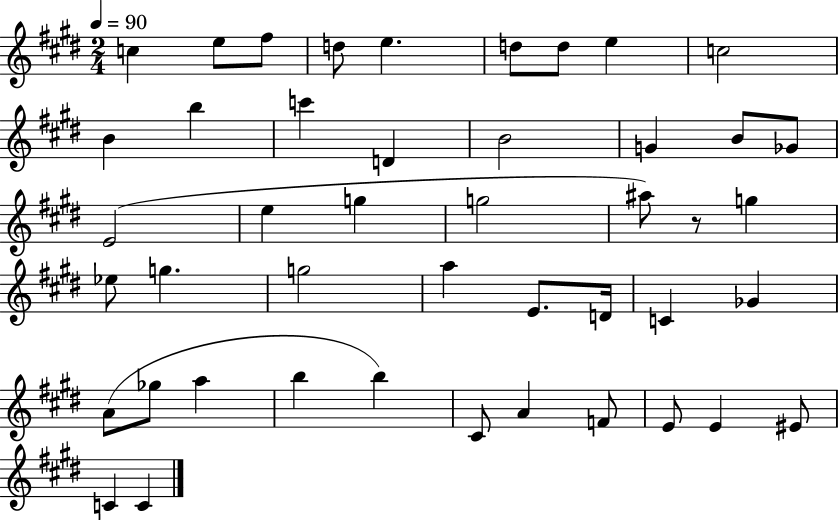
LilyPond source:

{
  \clef treble
  \numericTimeSignature
  \time 2/4
  \key e \major
  \tempo 4 = 90
  c''4 e''8 fis''8 | d''8 e''4. | d''8 d''8 e''4 | c''2 | \break b'4 b''4 | c'''4 d'4 | b'2 | g'4 b'8 ges'8 | \break e'2( | e''4 g''4 | g''2 | ais''8) r8 g''4 | \break ees''8 g''4. | g''2 | a''4 e'8. d'16 | c'4 ges'4 | \break a'8( ges''8 a''4 | b''4 b''4) | cis'8 a'4 f'8 | e'8 e'4 eis'8 | \break c'4 c'4 | \bar "|."
}